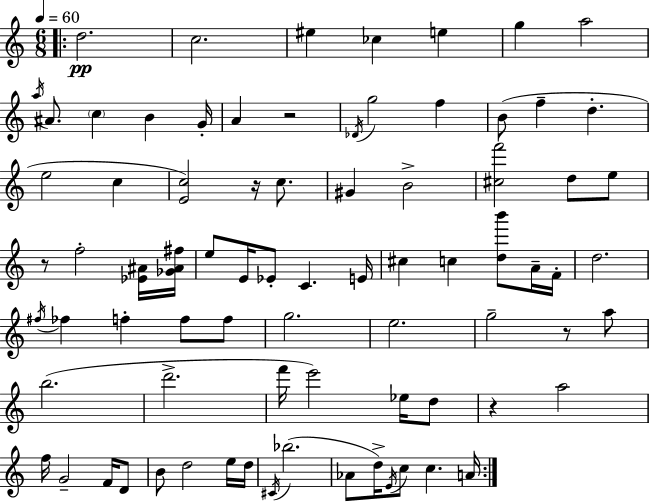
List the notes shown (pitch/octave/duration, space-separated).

D5/h. C5/h. E#5/q Cb5/q E5/q G5/q A5/h {A5/s} A#4/e. C5/q B4/q G4/s A4/q R/h {Db4/s} G5/h F5/q B4/e F5/q D5/q. E5/h C5/q [E4,C5]/h R/s C5/e. G#4/q B4/h [C#5,F6]/h D5/e E5/e R/e F5/h [Eb4,A#4]/s [Gb4,A#4,F#5]/s E5/e E4/s Eb4/e C4/q. E4/s C#5/q C5/q [D5,B6]/e A4/s F4/s D5/h. {F#5/s} Fb5/q F5/q F5/e F5/e G5/h. E5/h. G5/h R/e A5/e B5/h. D6/h. F6/s E6/h Eb5/s D5/e R/q A5/h F5/s G4/h F4/s D4/e B4/e D5/h E5/s D5/s {C#4/s} Bb5/h. Ab4/e D5/s {E4/s} C5/e C5/q. A4/s